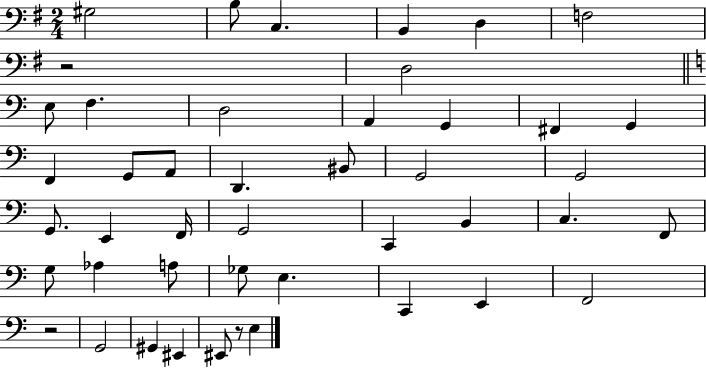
G#3/h B3/e C3/q. B2/q D3/q F3/h R/h D3/h E3/e F3/q. D3/h A2/q G2/q F#2/q G2/q F2/q G2/e A2/e D2/q. B#2/e G2/h G2/h G2/e. E2/q F2/s G2/h C2/q B2/q C3/q. F2/e G3/e Ab3/q A3/e Gb3/e E3/q. C2/q E2/q F2/h R/h G2/h G#2/q E#2/q E#2/e R/e E3/q